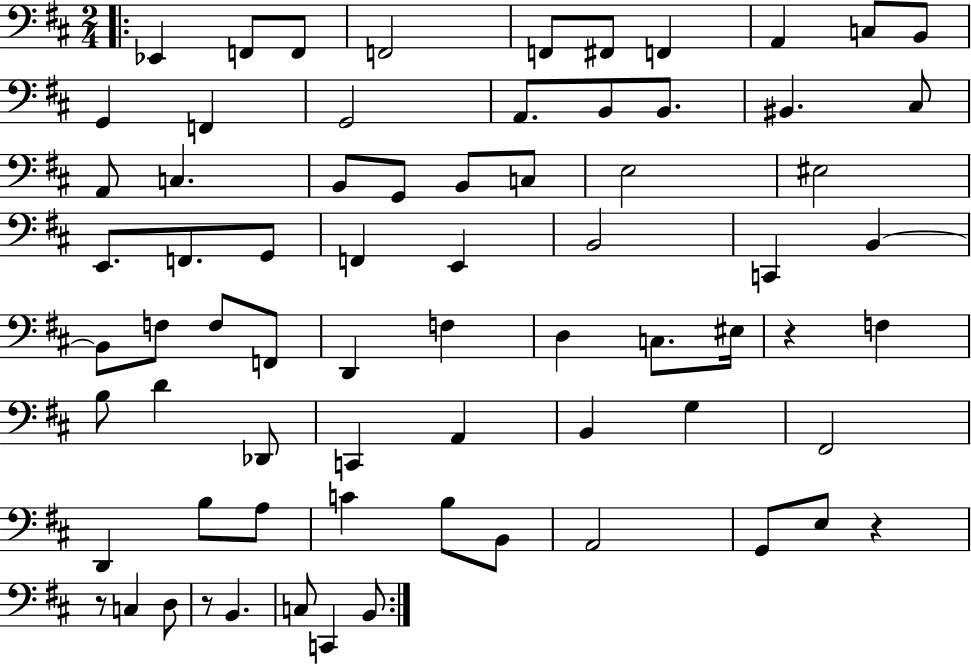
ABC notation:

X:1
T:
M:2/4
L:1/8
K:D clef=bass
|: _E,,2 =F,, =F,, | =F,,4 | =F,, ^F,, =F,,2 | A,,2 =C, B,, |
G,,2 =F,,2 | G,,4 | A,,3/2 B,, B,,3/2 | ^B,,3 C, |
A,, =C,3 | B,, G,, B,, =C, | E,4 | ^E,4 |
E,,3/2 =F,,3/2 G,, | =F,,2 E,,2 | B,,4 | =C,,2 B,,2- |
B,, =F, =F, =F,, | D,,2 =F,2 | D,2 =C,3/2 ^E,/2 | z2 =F,2 |
B, D2 _D,, | =C,,2 A,,2 | B,,2 G,2 | F,,4 |
D,,2 B, A, | =C2 B, B,, | A,,4 | G,, E, z2 |
z =C,2 D, | z B,,3 | =C, =C,,2 B,, :|